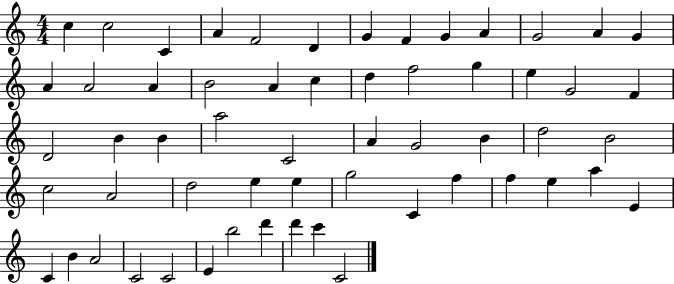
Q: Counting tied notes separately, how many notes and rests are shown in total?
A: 58